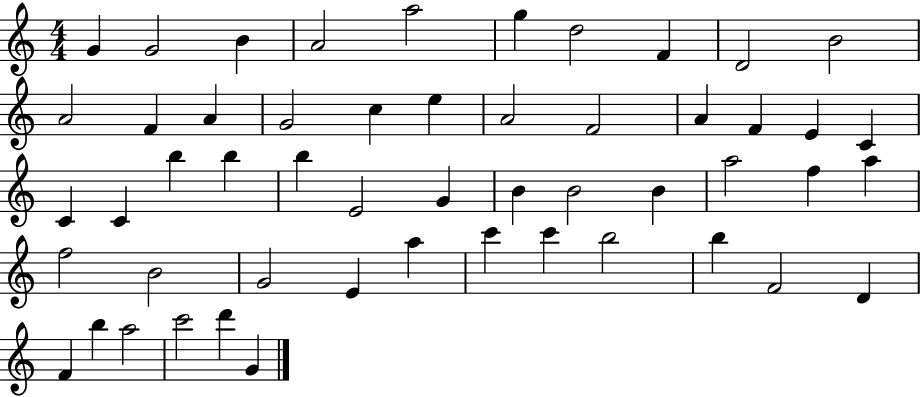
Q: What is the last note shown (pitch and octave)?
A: G4